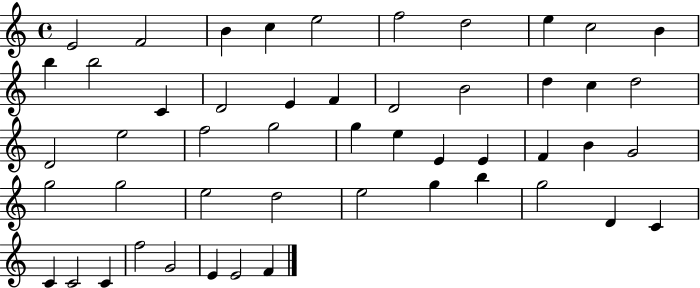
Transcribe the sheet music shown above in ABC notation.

X:1
T:
M:C
L:1/8
K:C
E4 F4 | B2 c2 e4 | f4 d4 | e2 c4 B2 |
b2 b4 C2 | D4 E2 F2 | D4 B4 | d2 c2 d4 |
D4 e4 | f4 g4 | g2 e2 E2 E2 | F2 B2 G4 |
g4 g4 | e4 d4 | e4 g2 b2 | g4 D2 C2 |
C2 C4 C2 | f4 G4 | E2 E4 F2 |]